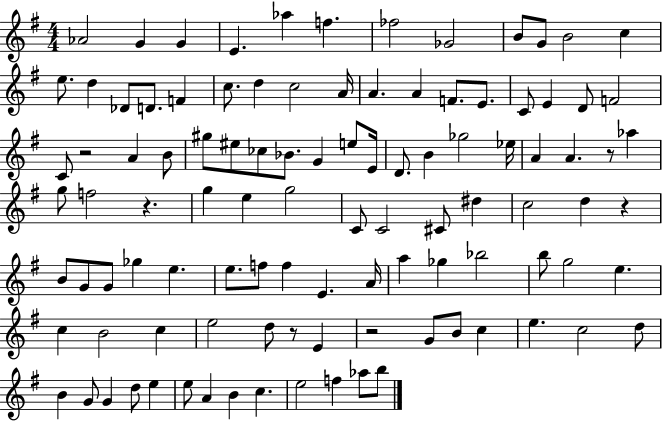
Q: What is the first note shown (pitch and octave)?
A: Ab4